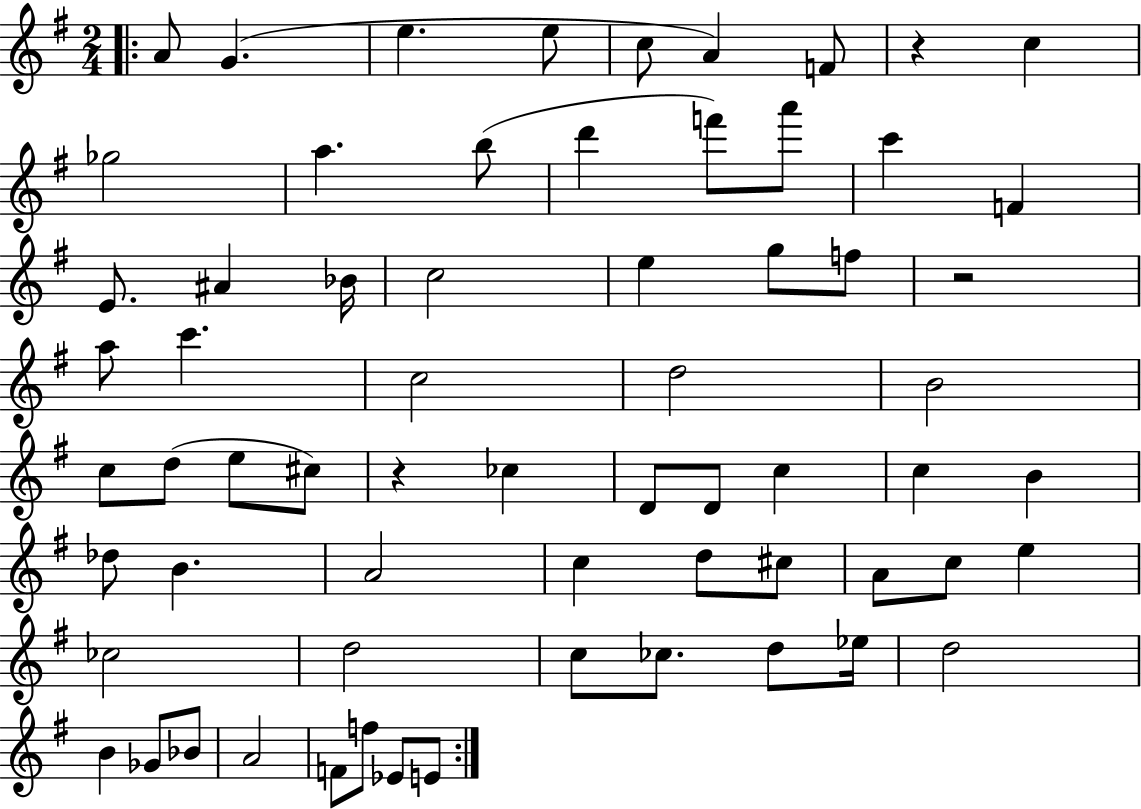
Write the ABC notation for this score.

X:1
T:
M:2/4
L:1/8
K:G
|: A (G3 | e3 e | c A2) =F | z2 c2 |
_g4 | a3 (b | d'2 =f') a' | c'2 =F2 |
E3/2 ^A2 _B/2 | c4 | e2 g =f | z4 |
a c'3 | c4 | d4 | B4 |
c (d e ^c) | z2 _c2 | D D c2 | c2 B2 |
_d B3 | A4 | c2 d ^c | A c e2 |
_c4 | d4 | c _c3/2 d _e/2 | d4 |
B2 _G _B | A4 | =F =f _E =E :|